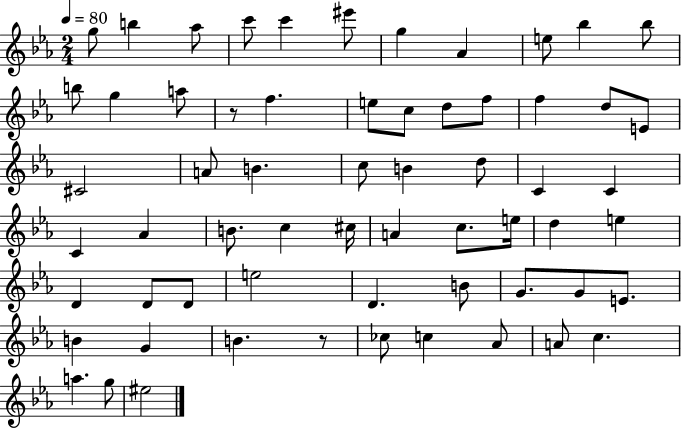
{
  \clef treble
  \numericTimeSignature
  \time 2/4
  \key ees \major
  \tempo 4 = 80
  g''8 b''4 aes''8 | c'''8 c'''4 eis'''8 | g''4 aes'4 | e''8 bes''4 bes''8 | \break b''8 g''4 a''8 | r8 f''4. | e''8 c''8 d''8 f''8 | f''4 d''8 e'8 | \break cis'2 | a'8 b'4. | c''8 b'4 d''8 | c'4 c'4 | \break c'4 aes'4 | b'8. c''4 cis''16 | a'4 c''8. e''16 | d''4 e''4 | \break d'4 d'8 d'8 | e''2 | d'4. b'8 | g'8. g'8 e'8. | \break b'4 g'4 | b'4. r8 | ces''8 c''4 aes'8 | a'8 c''4. | \break a''4. g''8 | eis''2 | \bar "|."
}